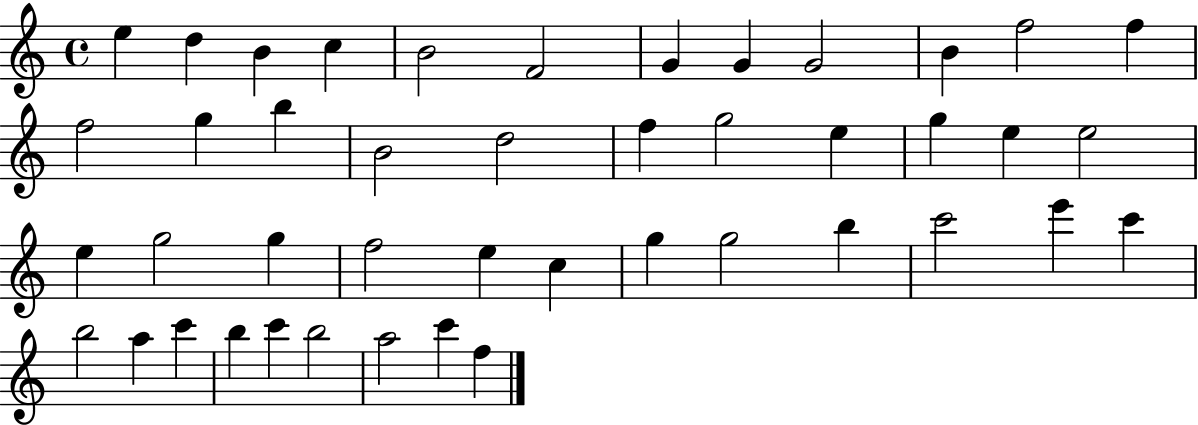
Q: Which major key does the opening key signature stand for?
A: C major